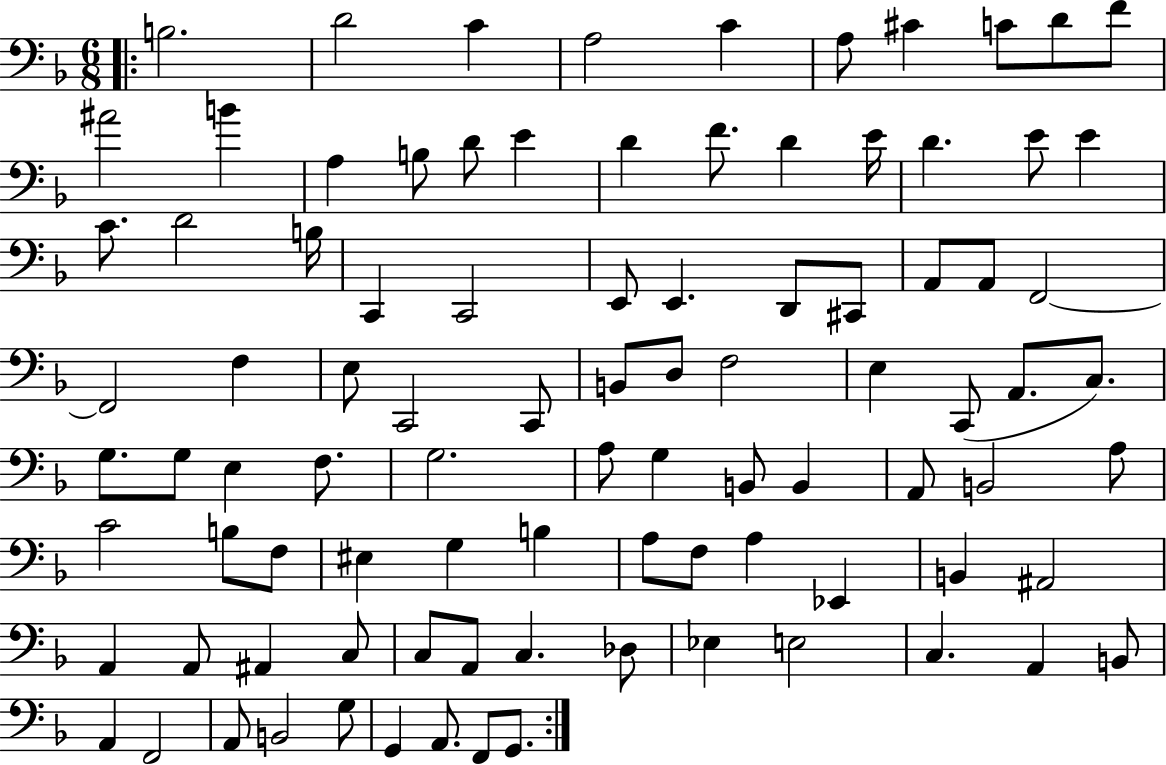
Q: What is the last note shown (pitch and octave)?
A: G2